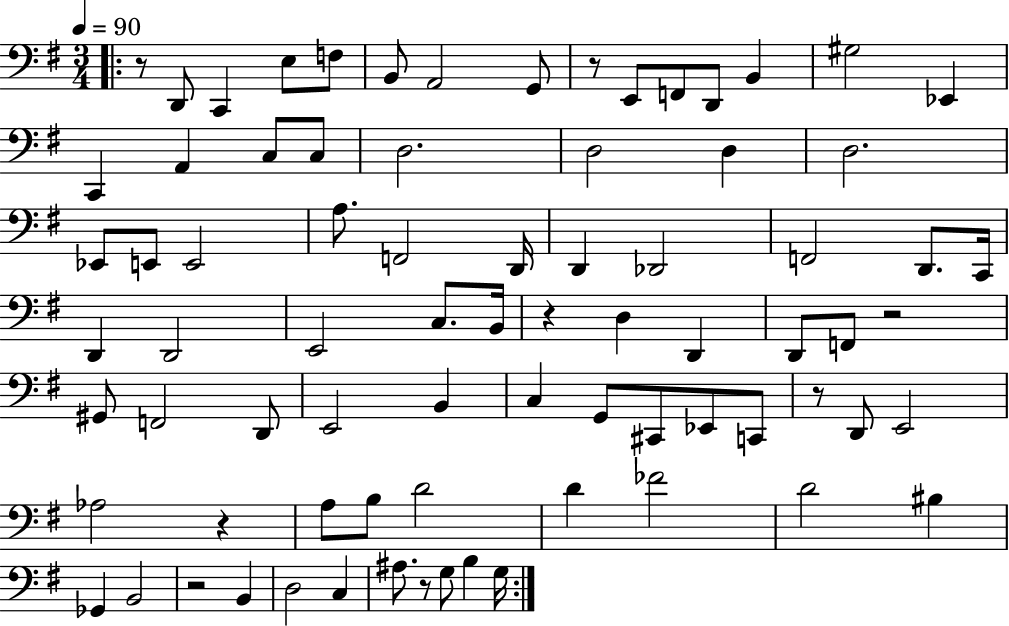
R/e D2/e C2/q E3/e F3/e B2/e A2/h G2/e R/e E2/e F2/e D2/e B2/q G#3/h Eb2/q C2/q A2/q C3/e C3/e D3/h. D3/h D3/q D3/h. Eb2/e E2/e E2/h A3/e. F2/h D2/s D2/q Db2/h F2/h D2/e. C2/s D2/q D2/h E2/h C3/e. B2/s R/q D3/q D2/q D2/e F2/e R/h G#2/e F2/h D2/e E2/h B2/q C3/q G2/e C#2/e Eb2/e C2/e R/e D2/e E2/h Ab3/h R/q A3/e B3/e D4/h D4/q Fb4/h D4/h B#3/q Gb2/q B2/h R/h B2/q D3/h C3/q A#3/e. R/e G3/e B3/q G3/s